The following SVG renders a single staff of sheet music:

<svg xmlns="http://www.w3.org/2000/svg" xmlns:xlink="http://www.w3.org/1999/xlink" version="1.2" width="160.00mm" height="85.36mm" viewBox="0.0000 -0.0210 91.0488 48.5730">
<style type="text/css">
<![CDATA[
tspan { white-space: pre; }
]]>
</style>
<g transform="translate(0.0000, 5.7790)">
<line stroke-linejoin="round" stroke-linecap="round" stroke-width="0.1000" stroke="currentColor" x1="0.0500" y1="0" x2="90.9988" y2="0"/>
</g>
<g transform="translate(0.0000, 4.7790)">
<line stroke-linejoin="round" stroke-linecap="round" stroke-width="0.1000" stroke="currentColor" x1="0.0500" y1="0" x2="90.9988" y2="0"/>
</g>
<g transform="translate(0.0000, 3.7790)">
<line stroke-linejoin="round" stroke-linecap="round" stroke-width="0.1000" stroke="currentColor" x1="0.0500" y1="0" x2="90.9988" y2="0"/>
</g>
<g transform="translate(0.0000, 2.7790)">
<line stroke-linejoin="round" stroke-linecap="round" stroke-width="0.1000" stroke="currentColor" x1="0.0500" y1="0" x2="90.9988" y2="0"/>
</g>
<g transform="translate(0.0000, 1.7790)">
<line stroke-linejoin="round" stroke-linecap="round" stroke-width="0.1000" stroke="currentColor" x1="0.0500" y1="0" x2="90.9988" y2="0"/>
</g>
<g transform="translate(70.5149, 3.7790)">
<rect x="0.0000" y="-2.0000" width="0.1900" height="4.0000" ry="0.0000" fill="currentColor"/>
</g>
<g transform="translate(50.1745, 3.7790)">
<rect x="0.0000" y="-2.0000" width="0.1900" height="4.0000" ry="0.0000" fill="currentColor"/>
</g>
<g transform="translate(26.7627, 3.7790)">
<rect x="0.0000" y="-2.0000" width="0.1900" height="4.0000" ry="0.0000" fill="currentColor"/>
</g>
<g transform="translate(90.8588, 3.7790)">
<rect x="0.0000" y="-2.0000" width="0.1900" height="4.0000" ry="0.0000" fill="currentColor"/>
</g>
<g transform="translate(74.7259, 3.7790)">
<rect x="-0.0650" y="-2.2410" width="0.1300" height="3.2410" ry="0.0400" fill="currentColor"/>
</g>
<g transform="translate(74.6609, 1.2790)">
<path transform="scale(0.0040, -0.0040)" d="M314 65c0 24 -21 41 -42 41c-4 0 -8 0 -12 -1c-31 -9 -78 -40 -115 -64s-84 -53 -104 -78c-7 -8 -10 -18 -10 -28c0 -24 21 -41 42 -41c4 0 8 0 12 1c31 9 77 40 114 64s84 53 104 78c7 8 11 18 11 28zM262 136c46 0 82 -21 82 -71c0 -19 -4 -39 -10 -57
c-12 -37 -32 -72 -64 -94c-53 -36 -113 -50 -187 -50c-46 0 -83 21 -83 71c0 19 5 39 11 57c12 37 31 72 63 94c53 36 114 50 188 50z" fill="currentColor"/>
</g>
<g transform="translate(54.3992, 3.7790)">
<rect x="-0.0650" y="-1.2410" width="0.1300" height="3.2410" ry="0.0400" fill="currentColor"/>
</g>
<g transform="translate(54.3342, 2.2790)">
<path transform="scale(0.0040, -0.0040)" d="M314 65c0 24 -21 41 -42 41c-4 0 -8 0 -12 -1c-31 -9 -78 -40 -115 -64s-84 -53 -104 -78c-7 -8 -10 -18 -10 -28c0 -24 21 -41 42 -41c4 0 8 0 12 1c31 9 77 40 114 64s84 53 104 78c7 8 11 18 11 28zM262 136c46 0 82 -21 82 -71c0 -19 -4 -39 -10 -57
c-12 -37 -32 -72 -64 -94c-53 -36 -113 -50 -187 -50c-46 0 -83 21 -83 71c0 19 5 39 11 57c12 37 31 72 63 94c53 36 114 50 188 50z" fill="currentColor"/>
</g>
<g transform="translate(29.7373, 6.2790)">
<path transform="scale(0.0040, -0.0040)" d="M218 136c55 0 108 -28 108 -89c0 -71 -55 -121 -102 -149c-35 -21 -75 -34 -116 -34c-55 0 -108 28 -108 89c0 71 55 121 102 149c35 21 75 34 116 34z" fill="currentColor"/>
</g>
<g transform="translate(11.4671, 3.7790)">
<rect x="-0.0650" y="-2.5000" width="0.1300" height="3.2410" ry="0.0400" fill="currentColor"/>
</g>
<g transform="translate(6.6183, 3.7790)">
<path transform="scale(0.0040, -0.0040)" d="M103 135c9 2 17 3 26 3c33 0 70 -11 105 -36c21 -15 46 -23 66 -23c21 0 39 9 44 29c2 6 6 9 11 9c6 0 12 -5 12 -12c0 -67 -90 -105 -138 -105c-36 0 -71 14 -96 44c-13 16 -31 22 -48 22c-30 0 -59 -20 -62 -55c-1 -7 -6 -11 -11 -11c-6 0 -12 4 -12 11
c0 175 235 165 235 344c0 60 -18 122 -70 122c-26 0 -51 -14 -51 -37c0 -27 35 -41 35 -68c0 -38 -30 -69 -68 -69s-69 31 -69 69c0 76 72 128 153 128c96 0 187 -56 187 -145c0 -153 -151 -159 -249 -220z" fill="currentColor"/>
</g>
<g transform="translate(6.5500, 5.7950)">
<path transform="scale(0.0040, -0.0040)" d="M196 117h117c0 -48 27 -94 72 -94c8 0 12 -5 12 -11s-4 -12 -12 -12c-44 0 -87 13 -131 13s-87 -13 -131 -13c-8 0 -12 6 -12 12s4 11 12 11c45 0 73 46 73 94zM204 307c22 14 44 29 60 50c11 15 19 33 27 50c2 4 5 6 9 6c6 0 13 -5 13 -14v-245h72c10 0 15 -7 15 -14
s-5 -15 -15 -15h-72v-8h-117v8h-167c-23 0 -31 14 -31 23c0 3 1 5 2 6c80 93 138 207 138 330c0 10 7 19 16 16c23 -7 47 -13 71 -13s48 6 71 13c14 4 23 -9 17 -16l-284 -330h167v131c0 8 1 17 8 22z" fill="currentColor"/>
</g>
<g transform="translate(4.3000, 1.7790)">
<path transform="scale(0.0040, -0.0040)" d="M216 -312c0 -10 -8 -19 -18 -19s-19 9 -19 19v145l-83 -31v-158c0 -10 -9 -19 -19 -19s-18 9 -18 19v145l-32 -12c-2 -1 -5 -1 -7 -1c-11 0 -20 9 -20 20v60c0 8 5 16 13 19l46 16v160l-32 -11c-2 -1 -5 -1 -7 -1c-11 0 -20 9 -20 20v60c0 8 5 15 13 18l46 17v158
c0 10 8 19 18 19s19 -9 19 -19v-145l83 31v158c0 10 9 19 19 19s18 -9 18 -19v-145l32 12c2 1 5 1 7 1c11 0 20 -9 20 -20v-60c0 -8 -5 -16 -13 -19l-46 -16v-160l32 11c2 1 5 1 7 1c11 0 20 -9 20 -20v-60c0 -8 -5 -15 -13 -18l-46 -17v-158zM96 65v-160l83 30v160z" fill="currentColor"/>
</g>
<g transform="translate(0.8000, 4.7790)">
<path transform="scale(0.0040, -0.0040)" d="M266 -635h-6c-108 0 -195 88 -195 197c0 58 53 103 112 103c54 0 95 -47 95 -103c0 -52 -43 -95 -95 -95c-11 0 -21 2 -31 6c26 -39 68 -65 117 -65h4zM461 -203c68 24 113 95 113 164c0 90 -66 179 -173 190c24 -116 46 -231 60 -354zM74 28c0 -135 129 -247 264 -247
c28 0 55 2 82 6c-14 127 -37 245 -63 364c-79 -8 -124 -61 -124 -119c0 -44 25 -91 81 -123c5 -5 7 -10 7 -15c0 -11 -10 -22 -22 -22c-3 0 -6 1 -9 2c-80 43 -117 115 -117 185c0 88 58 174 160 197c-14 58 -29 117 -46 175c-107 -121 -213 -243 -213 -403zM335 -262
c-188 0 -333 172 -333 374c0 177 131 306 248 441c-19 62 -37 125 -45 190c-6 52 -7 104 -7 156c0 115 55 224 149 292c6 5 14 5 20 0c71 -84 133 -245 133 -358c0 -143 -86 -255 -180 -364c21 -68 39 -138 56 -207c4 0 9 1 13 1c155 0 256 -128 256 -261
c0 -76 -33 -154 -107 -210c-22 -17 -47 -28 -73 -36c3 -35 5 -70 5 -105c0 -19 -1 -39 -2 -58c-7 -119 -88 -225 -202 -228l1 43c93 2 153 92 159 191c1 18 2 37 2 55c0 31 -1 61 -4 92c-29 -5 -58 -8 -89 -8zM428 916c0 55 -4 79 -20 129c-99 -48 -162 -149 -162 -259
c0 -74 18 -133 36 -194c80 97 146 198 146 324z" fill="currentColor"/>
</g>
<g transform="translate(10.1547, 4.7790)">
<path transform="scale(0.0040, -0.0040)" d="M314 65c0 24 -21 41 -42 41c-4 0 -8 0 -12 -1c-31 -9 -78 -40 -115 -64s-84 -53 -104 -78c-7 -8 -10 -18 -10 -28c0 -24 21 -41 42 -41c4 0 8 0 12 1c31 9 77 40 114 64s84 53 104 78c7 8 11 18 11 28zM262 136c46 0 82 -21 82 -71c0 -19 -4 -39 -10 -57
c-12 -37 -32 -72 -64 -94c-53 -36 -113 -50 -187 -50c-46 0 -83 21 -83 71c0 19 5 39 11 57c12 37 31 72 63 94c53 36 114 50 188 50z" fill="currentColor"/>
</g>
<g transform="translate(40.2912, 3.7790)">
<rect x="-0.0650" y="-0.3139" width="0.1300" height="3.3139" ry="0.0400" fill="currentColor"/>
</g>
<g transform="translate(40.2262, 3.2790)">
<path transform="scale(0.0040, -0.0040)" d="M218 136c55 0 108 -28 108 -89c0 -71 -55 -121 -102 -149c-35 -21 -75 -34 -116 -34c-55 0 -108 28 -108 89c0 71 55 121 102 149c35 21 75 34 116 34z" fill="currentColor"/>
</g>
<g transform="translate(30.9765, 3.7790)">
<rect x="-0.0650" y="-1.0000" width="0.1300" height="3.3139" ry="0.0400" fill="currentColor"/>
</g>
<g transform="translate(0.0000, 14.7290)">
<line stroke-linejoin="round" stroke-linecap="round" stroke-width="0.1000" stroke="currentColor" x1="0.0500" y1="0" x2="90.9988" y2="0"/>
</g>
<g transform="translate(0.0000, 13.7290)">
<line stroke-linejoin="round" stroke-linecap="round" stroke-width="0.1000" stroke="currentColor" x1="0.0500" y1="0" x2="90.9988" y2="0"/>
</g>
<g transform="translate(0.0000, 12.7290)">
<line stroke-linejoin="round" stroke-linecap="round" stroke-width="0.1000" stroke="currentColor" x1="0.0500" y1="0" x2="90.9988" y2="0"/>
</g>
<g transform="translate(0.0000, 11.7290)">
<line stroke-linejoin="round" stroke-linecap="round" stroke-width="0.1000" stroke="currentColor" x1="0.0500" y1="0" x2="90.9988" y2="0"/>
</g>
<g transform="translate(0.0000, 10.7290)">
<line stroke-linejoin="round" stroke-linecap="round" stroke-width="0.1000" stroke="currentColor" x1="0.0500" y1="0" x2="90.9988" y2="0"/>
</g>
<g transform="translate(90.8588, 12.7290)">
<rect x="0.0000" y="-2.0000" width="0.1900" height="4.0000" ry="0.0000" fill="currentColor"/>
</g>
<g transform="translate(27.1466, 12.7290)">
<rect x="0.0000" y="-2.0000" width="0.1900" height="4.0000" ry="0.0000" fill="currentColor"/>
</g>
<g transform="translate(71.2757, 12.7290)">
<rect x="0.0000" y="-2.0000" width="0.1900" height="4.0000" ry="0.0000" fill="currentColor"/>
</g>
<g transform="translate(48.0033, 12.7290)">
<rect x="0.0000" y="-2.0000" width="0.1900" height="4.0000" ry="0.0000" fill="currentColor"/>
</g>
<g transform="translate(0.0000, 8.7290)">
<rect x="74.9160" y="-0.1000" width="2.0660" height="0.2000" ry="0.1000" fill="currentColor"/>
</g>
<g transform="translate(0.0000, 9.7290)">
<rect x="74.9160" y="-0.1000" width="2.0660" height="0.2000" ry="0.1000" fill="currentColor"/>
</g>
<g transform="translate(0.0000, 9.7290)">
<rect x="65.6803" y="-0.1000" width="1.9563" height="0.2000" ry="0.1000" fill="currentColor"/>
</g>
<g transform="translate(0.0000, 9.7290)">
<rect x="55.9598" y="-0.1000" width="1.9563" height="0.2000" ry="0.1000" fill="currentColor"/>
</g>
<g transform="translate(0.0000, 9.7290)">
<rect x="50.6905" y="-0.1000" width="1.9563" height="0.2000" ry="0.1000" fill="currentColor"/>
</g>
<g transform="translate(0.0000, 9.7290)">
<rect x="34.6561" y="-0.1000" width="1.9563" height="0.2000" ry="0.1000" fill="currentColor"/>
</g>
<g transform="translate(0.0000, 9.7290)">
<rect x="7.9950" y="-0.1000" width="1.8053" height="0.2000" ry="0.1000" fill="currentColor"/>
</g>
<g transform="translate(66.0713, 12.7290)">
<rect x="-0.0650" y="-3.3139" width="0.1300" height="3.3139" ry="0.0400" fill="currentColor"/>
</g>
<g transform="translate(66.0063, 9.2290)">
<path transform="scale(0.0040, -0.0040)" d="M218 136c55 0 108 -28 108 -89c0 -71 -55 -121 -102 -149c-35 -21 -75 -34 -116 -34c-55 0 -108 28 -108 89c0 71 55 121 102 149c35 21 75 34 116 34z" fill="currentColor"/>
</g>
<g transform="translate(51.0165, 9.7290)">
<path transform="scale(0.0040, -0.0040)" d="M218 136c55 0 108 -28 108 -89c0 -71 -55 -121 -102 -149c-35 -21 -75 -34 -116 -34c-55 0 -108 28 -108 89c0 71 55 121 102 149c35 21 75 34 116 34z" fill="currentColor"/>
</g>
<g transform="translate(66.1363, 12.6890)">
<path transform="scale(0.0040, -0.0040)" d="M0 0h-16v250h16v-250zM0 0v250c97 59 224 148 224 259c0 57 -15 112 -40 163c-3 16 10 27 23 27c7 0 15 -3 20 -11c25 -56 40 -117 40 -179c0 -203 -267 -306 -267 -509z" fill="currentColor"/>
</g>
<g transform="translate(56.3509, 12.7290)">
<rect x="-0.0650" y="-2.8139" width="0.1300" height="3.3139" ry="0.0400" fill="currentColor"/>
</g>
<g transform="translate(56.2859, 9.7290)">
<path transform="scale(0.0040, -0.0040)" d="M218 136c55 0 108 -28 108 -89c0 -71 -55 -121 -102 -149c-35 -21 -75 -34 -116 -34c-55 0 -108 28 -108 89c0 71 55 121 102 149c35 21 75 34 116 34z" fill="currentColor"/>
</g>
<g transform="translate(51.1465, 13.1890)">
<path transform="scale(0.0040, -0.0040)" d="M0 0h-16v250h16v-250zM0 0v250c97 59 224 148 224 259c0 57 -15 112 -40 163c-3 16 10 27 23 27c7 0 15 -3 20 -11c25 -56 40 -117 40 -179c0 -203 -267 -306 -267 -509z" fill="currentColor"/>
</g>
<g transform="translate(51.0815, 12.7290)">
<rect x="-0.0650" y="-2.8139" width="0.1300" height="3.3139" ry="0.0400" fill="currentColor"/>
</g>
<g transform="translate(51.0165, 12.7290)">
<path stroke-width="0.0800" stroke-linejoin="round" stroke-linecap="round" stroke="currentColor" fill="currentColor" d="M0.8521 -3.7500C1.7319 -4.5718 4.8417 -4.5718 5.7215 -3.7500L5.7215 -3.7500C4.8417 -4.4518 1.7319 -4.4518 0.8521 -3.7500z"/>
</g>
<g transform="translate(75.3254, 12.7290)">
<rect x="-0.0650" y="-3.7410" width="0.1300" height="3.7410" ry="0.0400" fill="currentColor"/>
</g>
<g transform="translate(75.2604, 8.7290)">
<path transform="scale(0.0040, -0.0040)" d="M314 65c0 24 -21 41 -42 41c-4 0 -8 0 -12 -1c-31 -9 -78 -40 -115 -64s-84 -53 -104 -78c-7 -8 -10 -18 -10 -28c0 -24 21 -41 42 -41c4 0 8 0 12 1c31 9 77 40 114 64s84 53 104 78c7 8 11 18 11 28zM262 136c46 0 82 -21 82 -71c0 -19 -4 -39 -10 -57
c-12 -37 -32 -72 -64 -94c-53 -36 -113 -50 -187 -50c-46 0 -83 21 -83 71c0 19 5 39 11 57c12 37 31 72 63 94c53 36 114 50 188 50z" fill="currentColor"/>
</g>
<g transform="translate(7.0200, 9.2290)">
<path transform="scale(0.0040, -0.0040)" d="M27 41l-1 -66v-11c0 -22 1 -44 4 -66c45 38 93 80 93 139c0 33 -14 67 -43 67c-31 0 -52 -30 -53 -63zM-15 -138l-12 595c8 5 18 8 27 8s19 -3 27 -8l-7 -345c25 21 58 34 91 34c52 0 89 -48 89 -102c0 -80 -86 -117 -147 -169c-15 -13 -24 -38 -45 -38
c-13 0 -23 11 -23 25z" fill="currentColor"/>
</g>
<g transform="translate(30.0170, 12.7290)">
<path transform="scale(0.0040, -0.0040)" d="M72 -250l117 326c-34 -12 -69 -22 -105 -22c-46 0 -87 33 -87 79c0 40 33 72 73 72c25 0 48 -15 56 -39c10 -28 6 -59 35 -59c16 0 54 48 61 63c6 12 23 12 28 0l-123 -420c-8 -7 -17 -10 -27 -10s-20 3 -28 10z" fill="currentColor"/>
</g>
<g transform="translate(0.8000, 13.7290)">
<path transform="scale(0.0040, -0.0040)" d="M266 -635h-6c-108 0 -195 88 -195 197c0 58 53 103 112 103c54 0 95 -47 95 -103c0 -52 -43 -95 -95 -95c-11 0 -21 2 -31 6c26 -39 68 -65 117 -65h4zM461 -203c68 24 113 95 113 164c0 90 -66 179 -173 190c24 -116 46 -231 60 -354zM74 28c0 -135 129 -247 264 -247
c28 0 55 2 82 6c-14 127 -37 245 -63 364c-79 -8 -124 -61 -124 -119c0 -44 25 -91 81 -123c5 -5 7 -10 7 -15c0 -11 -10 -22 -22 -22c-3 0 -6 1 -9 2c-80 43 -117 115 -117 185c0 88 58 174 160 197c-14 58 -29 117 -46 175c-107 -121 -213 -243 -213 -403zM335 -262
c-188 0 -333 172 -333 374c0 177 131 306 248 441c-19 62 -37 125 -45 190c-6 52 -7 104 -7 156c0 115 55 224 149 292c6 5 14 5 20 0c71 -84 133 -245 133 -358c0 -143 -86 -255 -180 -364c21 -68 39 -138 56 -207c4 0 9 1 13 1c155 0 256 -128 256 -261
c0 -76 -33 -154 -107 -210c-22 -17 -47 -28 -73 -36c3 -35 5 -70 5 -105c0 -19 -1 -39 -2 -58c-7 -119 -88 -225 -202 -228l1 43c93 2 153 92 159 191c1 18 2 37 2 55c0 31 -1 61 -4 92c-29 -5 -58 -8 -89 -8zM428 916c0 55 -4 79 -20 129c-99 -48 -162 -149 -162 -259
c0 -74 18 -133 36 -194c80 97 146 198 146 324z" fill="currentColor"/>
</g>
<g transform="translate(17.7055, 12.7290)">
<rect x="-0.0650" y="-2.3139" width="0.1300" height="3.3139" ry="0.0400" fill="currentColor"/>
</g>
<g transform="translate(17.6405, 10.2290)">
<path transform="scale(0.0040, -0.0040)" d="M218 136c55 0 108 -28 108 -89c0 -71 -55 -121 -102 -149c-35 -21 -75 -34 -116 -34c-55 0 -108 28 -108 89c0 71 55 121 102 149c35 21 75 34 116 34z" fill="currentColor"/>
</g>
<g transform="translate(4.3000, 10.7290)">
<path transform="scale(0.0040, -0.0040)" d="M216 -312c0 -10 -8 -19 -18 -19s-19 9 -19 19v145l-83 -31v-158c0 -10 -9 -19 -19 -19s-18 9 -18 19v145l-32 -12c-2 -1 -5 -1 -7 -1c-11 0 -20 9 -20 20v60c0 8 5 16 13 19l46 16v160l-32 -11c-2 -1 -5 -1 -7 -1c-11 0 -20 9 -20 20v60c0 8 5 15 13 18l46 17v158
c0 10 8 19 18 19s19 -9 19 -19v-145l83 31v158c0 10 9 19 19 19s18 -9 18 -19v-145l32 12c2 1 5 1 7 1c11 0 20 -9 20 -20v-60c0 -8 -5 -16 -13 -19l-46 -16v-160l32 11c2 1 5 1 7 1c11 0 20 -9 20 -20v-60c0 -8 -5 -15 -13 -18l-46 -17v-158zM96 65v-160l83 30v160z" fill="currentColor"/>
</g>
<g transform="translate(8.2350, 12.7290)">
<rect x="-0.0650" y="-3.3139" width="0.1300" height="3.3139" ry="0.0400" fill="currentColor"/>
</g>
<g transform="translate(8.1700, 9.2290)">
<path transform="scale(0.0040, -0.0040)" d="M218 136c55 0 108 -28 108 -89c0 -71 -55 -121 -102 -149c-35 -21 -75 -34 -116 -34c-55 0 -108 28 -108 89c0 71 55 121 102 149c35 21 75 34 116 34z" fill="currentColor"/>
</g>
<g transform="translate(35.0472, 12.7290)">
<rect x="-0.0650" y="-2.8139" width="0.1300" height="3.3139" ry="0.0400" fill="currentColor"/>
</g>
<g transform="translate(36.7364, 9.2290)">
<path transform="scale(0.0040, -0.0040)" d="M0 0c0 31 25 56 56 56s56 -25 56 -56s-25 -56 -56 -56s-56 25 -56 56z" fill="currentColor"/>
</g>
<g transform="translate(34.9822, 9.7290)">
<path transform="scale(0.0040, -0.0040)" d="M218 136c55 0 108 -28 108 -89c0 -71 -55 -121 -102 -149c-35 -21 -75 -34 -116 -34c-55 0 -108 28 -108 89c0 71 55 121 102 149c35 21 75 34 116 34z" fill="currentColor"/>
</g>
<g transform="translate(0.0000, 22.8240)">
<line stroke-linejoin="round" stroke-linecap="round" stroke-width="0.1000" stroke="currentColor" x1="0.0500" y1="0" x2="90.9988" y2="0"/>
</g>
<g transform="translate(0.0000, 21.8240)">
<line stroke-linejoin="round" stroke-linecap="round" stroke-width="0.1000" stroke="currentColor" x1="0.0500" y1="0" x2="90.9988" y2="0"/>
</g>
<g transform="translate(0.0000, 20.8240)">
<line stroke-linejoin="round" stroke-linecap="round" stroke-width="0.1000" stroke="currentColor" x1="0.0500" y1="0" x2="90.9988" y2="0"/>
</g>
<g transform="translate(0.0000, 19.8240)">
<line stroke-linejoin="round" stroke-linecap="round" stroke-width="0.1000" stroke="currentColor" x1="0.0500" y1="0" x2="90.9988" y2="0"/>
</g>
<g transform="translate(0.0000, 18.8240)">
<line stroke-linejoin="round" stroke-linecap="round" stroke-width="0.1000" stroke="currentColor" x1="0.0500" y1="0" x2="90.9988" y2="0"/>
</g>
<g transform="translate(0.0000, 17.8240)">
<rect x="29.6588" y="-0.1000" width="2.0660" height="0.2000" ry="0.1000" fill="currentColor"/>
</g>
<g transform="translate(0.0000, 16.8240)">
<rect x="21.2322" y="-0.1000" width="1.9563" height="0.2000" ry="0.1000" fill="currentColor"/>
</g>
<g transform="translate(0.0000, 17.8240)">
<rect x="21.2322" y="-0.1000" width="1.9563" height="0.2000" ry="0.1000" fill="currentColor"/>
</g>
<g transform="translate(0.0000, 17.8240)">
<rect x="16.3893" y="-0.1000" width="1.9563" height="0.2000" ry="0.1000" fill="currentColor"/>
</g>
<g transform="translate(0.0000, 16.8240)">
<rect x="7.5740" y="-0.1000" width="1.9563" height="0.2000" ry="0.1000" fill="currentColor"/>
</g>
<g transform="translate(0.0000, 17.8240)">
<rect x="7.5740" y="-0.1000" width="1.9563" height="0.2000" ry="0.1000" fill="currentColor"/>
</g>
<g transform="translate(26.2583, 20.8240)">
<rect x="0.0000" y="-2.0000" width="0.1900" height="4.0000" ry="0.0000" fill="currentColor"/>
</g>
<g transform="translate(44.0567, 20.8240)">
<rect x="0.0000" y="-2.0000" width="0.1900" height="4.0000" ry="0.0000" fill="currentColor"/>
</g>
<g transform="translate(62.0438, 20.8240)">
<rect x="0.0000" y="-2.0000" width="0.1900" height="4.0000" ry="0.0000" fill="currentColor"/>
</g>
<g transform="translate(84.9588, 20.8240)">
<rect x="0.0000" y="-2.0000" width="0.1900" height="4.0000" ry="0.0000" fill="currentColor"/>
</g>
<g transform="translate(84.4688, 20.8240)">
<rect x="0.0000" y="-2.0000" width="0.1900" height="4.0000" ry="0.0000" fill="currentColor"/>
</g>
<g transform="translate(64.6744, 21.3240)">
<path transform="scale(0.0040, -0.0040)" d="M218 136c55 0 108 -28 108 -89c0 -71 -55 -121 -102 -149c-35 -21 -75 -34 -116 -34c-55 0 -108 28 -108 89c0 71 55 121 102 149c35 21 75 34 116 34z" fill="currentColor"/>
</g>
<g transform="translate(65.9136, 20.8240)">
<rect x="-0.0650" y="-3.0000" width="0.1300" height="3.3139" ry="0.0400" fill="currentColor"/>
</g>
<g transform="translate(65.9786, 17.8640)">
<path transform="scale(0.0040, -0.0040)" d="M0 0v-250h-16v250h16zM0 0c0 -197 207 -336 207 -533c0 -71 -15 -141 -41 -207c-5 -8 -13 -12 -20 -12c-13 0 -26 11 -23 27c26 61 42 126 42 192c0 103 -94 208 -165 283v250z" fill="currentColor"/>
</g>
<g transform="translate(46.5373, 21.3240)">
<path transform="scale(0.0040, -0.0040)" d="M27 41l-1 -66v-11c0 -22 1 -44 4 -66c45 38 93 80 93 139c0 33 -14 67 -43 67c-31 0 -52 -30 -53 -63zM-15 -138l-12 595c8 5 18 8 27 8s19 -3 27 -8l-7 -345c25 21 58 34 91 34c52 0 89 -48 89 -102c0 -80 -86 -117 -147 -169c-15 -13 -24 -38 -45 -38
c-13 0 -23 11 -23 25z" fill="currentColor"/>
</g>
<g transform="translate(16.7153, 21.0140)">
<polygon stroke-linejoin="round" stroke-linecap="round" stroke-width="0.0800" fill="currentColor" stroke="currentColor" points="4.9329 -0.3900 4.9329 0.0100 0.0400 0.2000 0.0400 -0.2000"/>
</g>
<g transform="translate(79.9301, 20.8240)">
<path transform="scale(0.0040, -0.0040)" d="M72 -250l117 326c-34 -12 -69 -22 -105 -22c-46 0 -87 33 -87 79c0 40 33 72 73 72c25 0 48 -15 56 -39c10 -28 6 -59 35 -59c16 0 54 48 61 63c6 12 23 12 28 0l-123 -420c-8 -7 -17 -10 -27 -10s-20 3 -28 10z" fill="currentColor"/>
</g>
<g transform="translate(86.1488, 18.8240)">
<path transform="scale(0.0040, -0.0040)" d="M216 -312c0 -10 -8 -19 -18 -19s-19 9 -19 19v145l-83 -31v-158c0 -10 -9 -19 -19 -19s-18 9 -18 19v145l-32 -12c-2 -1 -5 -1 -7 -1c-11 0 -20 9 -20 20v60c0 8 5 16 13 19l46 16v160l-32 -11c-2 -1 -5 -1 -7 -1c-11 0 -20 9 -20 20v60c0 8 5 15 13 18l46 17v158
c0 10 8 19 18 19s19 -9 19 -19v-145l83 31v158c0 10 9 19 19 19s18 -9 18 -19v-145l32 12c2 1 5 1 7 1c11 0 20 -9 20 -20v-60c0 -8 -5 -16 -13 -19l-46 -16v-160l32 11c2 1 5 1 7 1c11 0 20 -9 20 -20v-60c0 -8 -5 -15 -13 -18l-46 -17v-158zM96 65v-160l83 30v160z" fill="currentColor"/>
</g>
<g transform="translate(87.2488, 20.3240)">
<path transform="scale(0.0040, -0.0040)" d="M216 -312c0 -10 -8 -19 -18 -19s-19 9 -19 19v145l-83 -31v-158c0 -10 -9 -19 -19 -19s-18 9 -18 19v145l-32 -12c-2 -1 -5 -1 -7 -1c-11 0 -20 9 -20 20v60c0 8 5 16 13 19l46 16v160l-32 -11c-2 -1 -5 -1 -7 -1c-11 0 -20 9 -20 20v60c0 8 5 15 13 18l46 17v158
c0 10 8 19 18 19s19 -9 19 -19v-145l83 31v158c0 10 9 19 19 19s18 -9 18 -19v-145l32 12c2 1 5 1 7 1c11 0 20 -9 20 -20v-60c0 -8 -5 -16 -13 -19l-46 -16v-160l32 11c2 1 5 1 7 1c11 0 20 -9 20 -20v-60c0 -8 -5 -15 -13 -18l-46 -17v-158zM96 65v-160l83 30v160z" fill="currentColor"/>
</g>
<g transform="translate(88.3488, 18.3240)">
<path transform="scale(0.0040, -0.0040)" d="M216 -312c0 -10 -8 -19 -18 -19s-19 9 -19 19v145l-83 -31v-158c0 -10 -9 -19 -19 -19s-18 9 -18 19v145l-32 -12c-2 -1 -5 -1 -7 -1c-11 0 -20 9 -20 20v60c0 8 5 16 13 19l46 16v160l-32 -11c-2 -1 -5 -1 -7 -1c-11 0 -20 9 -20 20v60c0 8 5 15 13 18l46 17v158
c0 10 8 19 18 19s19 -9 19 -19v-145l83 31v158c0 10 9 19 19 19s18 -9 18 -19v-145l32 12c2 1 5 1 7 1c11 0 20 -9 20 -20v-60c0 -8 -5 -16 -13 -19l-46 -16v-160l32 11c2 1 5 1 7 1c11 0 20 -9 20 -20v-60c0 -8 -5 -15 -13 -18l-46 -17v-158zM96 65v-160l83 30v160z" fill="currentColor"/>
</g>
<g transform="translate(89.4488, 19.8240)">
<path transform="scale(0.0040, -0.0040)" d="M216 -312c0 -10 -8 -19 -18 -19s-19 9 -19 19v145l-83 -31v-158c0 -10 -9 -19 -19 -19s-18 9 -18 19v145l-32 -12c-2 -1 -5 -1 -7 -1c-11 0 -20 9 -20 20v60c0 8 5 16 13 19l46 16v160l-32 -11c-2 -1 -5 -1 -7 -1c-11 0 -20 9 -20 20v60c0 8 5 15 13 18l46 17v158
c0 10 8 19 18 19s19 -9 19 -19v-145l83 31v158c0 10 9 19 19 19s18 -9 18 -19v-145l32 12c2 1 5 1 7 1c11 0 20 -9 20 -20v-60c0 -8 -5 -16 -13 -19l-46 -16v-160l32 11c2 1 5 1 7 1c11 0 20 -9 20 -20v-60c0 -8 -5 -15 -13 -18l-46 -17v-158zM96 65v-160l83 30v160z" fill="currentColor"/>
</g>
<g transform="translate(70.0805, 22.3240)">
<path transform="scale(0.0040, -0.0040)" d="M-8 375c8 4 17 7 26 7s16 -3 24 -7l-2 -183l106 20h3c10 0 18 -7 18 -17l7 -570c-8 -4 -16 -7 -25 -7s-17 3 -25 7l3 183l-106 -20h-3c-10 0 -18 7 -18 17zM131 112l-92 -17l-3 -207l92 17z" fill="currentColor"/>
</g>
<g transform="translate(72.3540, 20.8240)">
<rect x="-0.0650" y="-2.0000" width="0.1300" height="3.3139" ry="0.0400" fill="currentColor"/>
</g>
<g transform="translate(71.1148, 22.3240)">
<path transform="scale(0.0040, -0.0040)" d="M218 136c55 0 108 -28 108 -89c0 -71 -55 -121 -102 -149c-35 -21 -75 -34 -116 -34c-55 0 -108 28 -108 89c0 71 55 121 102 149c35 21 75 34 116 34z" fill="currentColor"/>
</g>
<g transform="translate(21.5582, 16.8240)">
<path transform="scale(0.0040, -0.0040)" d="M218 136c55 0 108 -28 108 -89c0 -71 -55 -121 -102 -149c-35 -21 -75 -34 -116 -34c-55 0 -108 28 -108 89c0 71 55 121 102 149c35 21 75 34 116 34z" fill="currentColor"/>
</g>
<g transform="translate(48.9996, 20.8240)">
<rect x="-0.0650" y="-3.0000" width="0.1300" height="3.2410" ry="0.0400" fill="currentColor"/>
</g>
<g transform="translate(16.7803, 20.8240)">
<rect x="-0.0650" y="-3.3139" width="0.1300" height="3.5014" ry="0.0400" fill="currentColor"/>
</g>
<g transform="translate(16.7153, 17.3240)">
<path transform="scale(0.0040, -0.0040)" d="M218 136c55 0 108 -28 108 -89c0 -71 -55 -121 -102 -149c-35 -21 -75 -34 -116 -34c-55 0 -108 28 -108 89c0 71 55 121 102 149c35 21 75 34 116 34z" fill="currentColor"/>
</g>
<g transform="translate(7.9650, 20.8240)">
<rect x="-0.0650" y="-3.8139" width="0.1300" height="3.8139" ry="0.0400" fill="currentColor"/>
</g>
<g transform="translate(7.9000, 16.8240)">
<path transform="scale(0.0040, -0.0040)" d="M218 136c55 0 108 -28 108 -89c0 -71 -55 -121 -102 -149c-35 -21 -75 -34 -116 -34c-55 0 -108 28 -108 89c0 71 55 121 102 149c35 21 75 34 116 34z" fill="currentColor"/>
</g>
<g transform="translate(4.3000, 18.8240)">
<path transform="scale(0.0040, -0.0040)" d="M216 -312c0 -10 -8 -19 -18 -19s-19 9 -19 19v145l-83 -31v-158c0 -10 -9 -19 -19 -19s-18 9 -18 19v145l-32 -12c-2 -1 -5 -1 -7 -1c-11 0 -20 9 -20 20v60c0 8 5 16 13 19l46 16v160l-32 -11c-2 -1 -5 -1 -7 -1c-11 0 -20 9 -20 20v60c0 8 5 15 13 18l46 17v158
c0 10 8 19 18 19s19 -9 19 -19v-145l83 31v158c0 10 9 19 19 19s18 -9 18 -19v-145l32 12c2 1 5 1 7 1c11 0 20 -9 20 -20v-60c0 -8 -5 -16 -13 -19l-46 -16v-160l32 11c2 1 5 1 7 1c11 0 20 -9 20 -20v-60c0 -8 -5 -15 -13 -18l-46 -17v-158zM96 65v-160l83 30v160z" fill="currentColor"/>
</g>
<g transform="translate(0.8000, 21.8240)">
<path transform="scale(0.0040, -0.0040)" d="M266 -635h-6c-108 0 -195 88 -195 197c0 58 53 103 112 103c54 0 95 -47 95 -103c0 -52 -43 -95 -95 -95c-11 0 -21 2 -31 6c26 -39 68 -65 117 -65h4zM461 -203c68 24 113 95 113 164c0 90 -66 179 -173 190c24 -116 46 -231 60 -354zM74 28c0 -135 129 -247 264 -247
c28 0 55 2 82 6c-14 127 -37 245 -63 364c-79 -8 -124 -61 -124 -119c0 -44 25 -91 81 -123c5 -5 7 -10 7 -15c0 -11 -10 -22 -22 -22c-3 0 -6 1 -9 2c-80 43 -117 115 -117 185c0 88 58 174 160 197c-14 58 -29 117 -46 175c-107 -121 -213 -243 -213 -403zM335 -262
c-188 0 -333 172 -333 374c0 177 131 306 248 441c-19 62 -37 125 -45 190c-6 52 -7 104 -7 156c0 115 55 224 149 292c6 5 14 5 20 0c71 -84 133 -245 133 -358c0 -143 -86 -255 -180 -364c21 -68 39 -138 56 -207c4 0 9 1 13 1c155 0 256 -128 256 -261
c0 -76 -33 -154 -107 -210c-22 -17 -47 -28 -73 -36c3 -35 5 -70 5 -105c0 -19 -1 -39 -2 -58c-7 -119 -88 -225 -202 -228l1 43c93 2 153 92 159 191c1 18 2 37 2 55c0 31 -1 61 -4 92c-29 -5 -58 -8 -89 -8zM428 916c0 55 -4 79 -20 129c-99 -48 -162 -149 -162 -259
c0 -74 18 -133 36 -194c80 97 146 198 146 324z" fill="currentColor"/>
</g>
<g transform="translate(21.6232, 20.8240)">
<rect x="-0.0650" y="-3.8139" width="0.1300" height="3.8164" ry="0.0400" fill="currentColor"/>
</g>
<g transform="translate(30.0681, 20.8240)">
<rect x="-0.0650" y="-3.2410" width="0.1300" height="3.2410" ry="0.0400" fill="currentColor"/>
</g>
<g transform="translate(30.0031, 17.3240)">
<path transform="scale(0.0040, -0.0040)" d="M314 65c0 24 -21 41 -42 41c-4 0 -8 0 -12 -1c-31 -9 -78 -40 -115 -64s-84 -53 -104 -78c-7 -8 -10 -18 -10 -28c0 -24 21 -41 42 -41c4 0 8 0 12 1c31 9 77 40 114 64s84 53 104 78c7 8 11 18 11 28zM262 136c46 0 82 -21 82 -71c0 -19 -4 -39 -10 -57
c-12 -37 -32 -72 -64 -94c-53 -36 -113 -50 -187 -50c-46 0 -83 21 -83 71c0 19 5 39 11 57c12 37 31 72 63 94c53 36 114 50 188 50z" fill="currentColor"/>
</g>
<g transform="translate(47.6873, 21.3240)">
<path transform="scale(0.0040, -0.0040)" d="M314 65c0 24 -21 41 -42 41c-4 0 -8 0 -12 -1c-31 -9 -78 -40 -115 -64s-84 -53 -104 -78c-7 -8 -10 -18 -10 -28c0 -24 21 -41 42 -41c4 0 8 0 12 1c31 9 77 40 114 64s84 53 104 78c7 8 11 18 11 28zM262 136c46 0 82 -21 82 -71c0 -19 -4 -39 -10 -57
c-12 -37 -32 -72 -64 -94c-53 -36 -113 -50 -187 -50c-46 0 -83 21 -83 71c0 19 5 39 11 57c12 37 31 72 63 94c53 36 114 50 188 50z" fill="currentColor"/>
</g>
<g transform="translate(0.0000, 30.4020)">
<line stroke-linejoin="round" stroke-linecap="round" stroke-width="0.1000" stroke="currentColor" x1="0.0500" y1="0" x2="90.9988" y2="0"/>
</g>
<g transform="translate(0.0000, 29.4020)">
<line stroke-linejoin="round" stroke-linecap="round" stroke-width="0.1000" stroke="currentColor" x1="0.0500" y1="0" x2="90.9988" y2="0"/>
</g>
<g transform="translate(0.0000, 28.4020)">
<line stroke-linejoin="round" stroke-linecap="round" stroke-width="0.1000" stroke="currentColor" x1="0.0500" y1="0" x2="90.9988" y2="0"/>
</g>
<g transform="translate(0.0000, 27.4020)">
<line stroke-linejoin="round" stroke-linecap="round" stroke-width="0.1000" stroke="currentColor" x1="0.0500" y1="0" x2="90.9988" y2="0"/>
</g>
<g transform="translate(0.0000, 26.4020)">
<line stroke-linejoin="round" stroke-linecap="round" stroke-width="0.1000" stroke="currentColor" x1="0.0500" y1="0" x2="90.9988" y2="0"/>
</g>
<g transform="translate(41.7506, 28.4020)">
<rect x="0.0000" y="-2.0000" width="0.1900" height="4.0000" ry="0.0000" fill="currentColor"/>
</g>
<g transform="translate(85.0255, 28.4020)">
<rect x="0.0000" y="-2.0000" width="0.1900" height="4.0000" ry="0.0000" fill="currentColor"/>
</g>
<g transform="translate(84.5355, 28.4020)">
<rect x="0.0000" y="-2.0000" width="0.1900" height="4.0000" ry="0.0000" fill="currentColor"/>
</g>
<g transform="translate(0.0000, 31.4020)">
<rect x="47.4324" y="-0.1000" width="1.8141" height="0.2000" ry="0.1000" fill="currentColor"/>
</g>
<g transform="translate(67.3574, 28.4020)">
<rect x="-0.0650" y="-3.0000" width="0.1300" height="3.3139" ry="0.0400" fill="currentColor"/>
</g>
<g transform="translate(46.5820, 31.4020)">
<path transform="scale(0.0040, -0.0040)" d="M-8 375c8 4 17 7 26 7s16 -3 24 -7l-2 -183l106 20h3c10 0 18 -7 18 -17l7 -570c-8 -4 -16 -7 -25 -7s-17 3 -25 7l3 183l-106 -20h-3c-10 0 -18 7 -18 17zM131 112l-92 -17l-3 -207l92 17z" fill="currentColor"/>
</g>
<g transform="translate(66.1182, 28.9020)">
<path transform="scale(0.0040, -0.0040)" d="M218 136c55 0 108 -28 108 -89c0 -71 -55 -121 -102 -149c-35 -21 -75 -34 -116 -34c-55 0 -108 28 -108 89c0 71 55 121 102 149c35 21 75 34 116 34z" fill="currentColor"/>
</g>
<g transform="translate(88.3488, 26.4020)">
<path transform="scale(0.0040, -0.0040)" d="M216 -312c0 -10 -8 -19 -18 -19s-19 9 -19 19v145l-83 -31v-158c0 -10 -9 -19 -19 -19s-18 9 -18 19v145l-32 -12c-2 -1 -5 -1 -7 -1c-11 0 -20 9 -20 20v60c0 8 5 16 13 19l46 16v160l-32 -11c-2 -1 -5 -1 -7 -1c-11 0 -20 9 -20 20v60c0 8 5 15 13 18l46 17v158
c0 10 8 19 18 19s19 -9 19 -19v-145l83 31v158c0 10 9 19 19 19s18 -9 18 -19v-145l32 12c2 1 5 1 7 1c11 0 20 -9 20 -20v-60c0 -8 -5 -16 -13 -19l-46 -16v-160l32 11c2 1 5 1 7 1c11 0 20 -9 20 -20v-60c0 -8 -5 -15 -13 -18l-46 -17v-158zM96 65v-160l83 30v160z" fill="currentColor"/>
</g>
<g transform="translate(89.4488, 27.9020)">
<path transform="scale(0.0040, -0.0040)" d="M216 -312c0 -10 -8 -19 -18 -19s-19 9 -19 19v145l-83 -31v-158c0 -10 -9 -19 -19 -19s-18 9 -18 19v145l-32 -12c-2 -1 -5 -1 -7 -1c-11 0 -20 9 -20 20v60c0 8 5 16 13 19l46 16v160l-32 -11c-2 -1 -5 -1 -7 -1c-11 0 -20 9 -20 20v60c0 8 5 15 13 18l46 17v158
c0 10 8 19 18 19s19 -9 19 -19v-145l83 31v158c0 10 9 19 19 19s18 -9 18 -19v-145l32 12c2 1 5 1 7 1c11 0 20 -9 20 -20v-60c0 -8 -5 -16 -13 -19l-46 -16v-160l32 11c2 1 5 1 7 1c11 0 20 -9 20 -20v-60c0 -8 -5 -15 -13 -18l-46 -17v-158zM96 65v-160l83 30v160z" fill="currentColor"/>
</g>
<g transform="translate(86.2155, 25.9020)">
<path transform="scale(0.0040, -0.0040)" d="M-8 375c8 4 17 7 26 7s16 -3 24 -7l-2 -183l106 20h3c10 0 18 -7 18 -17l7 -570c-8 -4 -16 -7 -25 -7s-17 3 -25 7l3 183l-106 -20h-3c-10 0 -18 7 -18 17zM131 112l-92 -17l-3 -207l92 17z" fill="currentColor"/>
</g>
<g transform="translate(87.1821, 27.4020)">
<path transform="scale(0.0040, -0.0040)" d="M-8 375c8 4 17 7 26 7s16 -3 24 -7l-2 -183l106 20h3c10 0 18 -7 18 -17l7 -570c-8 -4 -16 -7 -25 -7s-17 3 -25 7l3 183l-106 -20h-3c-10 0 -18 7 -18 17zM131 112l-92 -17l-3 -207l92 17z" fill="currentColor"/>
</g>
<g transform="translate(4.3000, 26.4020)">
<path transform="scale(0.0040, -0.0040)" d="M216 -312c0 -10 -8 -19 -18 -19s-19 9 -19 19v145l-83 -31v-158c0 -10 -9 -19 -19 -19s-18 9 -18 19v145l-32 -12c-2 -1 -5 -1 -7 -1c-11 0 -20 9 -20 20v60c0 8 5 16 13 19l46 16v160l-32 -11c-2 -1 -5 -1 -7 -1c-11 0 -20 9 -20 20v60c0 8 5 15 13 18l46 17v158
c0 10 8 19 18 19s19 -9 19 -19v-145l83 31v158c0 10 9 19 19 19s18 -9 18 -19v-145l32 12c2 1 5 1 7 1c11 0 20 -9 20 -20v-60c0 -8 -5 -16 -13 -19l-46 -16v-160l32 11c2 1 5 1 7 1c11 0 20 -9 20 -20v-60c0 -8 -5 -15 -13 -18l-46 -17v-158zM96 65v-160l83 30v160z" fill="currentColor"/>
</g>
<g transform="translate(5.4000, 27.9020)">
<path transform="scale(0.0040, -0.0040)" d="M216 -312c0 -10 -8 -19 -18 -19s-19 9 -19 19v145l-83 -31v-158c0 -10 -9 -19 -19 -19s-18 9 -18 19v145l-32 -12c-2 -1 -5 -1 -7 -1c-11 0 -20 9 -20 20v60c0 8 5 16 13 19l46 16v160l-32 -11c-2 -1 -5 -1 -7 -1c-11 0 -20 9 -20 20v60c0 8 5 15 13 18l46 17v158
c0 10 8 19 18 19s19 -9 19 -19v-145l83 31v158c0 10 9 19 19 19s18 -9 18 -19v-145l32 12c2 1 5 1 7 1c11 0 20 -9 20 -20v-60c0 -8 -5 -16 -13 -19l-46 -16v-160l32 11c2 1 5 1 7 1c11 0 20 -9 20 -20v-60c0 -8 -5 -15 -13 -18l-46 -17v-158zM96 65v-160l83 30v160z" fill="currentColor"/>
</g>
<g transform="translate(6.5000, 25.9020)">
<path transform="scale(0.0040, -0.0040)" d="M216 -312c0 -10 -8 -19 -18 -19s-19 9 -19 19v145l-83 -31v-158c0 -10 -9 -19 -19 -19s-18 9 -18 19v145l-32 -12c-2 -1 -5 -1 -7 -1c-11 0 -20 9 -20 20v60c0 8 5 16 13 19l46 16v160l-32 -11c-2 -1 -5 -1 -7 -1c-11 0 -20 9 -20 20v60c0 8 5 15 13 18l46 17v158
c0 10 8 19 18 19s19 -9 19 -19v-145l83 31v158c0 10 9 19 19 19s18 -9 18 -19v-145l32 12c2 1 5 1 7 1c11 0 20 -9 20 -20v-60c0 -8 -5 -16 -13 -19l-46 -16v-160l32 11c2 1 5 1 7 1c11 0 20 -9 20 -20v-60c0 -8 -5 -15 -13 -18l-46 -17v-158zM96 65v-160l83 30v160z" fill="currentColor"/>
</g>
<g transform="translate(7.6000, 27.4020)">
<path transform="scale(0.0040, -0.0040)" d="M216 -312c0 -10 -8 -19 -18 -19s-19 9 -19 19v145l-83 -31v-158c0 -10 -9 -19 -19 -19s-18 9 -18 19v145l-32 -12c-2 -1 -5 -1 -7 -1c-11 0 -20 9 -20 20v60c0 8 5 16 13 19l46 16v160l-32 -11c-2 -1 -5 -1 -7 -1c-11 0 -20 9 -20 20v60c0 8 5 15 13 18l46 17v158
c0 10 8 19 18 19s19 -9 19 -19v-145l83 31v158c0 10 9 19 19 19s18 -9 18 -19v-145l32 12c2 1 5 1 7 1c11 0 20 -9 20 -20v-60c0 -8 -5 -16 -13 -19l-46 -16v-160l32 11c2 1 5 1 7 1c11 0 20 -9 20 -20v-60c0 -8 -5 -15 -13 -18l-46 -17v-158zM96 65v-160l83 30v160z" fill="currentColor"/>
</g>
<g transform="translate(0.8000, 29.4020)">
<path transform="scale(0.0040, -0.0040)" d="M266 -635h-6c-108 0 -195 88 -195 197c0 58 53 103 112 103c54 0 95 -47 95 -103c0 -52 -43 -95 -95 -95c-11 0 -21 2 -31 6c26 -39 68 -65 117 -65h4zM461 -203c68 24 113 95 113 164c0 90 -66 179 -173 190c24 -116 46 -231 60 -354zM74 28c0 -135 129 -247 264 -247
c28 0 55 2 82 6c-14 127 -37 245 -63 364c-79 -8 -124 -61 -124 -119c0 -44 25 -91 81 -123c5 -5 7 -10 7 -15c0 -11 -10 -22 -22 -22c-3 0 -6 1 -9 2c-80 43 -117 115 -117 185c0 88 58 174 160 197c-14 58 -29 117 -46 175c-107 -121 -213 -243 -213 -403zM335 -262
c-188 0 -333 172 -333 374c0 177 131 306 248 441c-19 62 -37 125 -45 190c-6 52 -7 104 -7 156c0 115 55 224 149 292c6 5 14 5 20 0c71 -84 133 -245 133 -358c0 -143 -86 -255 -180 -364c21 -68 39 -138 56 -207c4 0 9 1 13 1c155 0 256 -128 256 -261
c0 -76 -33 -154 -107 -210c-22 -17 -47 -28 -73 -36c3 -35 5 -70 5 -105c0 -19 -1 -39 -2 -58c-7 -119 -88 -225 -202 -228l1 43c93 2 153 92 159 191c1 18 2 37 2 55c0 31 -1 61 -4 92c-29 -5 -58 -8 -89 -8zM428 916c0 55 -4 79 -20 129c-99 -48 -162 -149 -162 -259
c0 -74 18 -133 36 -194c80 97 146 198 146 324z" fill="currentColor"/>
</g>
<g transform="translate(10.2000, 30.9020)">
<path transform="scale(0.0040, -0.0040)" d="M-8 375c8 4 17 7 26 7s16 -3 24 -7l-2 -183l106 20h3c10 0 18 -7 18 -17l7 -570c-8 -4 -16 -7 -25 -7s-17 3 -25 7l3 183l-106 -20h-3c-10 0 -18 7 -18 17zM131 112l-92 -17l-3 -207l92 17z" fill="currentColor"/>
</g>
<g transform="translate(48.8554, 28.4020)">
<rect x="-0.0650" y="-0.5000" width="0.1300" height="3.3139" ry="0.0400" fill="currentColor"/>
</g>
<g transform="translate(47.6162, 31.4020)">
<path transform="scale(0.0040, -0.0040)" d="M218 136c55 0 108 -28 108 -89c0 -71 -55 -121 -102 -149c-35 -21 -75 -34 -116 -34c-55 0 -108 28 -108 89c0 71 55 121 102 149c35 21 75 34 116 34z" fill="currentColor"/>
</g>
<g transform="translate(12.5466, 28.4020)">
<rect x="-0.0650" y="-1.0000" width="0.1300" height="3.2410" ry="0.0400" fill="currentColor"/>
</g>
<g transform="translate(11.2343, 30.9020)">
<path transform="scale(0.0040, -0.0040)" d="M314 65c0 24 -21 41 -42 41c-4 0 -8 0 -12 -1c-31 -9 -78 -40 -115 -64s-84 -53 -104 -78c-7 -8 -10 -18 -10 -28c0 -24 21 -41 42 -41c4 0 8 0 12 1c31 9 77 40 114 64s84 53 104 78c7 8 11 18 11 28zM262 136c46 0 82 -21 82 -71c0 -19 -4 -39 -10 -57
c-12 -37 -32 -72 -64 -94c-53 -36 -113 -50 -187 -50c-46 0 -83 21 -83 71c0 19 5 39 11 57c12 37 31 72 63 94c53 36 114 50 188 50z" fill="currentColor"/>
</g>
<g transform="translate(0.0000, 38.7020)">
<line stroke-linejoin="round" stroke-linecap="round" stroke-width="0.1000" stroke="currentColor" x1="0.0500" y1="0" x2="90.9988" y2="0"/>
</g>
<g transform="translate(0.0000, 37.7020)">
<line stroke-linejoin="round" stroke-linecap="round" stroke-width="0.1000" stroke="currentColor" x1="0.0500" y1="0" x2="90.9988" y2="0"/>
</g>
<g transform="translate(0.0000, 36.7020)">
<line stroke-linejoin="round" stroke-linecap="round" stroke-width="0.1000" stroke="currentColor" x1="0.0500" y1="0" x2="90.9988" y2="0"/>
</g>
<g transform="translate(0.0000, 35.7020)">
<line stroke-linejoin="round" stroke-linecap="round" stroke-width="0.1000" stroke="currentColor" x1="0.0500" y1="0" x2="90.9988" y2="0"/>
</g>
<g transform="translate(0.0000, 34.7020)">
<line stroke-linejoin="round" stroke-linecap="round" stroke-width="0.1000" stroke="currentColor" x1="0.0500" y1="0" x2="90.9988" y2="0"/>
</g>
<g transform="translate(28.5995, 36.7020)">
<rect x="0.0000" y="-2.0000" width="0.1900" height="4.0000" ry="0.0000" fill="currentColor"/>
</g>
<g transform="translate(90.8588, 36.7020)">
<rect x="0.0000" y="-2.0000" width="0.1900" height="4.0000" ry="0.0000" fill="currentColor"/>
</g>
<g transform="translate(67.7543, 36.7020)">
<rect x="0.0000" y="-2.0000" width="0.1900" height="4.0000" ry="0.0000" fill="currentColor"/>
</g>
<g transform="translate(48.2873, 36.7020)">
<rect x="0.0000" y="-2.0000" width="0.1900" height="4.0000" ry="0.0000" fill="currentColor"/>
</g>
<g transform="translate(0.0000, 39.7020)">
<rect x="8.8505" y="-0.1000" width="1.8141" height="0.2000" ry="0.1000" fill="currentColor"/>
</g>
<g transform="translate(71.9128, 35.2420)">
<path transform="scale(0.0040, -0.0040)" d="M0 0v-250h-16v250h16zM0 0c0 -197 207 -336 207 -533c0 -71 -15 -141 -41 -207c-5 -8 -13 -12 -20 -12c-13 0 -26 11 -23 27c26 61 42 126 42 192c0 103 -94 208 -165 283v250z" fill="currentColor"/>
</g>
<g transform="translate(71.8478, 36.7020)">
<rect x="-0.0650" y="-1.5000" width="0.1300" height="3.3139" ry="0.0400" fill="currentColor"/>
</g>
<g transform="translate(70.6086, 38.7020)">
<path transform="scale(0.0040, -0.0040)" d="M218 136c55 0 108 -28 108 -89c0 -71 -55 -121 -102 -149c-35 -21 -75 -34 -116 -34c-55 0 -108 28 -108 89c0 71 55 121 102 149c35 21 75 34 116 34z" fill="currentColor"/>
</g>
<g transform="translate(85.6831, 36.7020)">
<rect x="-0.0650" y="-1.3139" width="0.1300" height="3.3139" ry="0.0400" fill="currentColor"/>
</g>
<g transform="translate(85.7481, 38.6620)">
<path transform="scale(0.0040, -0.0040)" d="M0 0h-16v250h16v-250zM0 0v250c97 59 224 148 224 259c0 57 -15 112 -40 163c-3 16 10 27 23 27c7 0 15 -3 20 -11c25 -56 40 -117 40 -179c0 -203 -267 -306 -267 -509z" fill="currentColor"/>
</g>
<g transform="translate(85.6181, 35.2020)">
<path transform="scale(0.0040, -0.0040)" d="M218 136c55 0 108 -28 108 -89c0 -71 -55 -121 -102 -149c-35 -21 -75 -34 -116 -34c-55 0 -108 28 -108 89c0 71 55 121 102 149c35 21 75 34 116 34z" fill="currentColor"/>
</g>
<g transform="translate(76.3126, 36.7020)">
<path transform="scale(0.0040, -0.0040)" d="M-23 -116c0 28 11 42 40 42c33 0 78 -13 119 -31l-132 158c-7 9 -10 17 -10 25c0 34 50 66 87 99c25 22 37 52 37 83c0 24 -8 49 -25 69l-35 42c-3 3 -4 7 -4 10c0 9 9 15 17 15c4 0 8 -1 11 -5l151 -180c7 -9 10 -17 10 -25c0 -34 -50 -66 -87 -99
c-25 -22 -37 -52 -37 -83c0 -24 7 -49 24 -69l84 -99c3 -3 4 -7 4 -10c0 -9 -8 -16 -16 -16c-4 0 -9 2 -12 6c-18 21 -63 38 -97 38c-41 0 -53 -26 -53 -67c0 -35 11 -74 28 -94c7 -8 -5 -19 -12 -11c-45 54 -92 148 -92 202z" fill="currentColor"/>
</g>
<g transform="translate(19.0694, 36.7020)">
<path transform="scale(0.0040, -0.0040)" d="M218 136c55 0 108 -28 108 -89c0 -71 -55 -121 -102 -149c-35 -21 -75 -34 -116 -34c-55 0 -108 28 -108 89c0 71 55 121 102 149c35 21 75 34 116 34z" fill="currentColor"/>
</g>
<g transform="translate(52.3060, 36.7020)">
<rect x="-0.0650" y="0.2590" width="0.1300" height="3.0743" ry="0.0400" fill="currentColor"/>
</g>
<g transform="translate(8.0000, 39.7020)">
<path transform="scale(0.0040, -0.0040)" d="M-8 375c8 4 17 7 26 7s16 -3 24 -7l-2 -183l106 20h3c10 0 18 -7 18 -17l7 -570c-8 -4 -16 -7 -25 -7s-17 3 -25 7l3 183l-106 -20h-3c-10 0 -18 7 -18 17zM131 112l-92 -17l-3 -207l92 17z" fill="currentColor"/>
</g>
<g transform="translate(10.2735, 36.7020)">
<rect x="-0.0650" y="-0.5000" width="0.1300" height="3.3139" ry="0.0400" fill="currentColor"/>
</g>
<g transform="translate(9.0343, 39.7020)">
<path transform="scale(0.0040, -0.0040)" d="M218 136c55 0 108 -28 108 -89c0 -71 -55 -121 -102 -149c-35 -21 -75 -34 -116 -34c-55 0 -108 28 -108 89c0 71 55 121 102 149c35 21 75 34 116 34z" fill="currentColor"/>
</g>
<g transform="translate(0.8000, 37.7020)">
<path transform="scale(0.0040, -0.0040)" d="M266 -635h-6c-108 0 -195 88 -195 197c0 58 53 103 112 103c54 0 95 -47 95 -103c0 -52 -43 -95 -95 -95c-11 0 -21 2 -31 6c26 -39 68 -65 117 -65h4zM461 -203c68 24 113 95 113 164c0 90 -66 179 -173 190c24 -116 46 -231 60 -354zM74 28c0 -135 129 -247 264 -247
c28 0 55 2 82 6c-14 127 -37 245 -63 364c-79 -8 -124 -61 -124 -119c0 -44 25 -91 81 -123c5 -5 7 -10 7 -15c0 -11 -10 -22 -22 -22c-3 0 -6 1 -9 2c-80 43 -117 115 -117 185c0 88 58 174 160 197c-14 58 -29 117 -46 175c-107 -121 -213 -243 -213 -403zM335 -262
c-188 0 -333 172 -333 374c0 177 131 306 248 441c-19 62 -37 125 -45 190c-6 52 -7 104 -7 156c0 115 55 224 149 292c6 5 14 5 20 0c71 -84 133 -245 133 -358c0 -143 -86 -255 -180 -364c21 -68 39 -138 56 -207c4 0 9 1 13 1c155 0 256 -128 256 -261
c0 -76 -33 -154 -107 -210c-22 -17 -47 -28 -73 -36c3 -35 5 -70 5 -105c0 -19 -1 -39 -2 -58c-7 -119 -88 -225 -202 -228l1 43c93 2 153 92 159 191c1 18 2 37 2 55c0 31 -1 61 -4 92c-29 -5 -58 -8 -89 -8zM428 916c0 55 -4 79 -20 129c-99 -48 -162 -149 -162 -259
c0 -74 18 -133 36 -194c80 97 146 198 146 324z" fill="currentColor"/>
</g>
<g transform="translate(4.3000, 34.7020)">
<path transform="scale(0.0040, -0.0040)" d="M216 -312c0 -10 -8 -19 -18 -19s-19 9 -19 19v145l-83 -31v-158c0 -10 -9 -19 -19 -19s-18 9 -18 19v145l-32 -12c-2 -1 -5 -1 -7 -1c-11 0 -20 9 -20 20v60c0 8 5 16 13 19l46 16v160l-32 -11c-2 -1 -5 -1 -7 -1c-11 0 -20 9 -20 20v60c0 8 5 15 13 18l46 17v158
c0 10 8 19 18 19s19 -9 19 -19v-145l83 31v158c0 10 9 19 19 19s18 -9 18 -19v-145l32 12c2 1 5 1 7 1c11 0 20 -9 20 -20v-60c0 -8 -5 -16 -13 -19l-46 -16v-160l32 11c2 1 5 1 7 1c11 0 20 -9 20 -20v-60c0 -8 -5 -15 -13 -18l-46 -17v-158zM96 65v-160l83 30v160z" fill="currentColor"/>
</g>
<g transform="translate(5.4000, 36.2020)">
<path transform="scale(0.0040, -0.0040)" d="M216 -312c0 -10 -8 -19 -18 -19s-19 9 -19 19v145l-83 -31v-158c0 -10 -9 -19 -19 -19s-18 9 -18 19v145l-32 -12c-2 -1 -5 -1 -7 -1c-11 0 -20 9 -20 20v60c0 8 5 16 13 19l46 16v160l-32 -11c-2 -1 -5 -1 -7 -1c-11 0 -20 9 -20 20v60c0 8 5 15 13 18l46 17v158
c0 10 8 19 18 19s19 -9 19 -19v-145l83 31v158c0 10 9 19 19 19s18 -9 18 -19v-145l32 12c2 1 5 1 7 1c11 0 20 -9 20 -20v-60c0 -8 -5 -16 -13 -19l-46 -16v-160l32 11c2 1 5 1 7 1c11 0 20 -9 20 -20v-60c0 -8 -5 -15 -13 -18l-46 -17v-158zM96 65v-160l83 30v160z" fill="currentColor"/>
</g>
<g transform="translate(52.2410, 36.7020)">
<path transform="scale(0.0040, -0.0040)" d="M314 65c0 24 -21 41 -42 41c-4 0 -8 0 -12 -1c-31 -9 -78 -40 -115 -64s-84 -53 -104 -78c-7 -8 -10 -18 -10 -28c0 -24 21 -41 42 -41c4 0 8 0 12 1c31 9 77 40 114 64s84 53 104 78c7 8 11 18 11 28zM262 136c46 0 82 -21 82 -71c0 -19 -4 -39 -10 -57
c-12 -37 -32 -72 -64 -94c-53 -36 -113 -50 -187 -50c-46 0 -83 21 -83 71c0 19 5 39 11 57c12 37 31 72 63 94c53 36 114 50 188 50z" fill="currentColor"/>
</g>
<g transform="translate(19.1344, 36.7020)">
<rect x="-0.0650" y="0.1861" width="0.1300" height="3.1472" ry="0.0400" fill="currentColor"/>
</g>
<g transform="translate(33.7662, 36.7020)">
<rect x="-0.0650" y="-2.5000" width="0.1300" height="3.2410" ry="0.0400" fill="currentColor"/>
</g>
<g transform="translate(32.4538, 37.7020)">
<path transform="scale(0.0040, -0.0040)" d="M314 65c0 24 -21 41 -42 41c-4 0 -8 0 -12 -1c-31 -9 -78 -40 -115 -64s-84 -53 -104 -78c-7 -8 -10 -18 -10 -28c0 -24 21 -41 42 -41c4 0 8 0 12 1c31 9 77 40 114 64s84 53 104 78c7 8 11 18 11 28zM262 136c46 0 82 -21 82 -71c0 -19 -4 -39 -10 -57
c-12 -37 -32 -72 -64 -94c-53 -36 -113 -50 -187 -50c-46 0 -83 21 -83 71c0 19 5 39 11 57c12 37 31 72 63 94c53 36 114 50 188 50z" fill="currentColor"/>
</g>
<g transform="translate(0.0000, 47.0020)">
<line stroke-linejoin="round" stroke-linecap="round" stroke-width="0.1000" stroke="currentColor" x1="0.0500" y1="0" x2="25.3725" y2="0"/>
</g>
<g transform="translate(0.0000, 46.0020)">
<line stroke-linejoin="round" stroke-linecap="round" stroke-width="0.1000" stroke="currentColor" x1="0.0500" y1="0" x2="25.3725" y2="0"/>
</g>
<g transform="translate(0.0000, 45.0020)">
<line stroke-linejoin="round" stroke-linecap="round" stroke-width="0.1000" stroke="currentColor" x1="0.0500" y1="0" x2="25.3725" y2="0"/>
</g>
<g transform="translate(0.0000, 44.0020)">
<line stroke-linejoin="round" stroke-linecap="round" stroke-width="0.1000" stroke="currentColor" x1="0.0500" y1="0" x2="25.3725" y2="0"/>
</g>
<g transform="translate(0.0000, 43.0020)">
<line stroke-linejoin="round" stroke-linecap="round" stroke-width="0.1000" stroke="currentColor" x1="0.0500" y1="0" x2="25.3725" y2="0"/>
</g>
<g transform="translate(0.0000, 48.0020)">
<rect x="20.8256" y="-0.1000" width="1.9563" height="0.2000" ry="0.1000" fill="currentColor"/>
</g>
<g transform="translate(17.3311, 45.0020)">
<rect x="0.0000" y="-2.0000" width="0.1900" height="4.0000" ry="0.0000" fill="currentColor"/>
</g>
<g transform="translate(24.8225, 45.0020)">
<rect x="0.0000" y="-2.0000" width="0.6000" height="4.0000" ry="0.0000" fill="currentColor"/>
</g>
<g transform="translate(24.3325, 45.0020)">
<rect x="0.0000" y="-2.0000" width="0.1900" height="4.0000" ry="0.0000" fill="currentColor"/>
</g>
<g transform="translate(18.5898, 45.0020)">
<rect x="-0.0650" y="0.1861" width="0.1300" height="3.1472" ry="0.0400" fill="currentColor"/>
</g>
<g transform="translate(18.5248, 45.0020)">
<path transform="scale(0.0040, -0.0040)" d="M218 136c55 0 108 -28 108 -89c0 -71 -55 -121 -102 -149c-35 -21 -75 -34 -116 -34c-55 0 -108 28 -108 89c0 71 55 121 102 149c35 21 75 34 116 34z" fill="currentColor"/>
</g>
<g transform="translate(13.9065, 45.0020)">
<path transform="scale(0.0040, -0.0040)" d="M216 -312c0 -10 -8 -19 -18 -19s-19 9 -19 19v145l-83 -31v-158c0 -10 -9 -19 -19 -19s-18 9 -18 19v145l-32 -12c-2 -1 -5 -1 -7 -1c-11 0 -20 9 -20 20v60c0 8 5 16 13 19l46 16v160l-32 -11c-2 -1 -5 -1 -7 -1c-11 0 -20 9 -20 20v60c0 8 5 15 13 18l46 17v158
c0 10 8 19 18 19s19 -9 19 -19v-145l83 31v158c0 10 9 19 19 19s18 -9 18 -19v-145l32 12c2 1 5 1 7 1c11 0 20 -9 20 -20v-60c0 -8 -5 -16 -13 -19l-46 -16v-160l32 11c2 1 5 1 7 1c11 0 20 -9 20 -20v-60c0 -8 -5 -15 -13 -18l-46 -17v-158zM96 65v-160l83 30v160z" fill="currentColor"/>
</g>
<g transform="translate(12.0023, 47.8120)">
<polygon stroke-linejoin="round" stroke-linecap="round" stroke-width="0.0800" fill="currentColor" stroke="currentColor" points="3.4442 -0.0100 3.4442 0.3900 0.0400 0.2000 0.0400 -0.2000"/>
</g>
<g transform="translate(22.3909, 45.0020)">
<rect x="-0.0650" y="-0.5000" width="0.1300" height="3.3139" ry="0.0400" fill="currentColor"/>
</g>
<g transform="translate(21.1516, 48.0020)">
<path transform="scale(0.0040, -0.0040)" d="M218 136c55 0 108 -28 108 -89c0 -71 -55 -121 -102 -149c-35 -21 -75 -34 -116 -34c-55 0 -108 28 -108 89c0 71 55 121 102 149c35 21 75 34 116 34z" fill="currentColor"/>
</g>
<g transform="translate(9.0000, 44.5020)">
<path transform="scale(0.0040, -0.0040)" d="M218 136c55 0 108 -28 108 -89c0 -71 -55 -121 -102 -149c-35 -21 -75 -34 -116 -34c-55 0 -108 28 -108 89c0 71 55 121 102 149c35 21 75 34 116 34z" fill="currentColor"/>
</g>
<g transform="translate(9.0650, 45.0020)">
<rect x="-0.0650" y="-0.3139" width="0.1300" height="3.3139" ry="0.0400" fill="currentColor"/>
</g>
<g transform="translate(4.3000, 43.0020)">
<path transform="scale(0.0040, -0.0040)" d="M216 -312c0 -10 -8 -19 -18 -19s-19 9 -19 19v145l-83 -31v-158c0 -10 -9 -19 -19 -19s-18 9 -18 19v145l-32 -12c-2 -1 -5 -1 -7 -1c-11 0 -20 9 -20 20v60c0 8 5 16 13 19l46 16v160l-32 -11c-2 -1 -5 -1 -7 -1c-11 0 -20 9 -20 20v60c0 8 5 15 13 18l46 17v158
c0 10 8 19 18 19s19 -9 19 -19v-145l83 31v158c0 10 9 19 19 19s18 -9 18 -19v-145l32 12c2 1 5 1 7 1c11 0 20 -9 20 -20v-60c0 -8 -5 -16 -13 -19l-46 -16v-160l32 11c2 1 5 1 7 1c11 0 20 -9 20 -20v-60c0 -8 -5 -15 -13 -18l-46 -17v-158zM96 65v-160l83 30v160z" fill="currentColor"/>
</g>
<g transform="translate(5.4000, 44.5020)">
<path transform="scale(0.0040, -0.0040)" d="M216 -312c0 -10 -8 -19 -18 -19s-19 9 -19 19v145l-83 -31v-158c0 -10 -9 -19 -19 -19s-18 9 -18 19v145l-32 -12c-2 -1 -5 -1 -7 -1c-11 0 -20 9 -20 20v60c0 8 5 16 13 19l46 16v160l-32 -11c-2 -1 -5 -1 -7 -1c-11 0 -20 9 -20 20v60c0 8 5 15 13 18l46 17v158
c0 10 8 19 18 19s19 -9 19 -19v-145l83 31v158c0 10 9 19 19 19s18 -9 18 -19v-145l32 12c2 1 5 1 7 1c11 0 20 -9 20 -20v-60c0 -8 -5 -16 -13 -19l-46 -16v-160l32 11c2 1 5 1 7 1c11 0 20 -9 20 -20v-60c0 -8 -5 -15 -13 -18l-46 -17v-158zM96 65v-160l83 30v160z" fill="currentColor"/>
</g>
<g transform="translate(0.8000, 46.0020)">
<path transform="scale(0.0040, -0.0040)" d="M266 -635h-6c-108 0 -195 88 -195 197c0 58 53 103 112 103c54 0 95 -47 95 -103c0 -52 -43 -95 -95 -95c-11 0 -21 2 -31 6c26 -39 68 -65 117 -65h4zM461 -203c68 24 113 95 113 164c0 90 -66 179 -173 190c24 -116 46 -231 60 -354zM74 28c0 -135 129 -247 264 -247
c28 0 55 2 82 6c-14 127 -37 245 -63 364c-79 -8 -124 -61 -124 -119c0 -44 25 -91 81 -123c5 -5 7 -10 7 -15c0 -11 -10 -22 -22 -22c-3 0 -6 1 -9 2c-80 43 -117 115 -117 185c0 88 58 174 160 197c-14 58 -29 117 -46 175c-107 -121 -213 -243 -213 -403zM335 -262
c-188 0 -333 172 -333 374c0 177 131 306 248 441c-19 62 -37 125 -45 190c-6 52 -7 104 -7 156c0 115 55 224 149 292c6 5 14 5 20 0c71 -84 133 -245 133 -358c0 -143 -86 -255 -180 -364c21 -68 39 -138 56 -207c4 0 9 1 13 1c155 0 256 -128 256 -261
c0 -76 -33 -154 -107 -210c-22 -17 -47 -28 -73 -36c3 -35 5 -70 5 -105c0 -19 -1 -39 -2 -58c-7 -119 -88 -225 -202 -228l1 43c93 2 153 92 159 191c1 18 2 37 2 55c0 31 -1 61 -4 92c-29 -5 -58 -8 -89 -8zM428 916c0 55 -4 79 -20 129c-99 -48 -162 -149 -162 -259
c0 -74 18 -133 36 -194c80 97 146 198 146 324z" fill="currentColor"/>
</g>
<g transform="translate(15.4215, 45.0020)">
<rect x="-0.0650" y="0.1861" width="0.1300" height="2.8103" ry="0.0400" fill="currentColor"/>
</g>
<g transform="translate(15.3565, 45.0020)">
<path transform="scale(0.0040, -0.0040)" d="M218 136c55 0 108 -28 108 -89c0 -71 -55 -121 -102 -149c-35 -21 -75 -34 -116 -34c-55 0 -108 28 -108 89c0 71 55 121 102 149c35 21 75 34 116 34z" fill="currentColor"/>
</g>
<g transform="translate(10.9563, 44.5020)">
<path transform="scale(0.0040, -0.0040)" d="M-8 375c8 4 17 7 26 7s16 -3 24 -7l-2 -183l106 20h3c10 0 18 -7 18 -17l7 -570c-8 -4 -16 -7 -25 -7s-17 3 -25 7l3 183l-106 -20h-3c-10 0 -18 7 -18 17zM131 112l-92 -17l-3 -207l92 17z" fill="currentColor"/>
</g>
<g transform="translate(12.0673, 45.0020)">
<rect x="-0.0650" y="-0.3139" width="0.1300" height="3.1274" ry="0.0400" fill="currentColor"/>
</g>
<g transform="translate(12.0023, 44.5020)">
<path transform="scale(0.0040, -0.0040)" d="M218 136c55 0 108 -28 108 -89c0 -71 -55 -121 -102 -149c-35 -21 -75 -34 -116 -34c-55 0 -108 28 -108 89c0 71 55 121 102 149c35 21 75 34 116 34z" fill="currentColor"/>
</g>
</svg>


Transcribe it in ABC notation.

X:1
T:
M:2/4
L:1/8
K:G
G4 | D2 c2 | e4 | g4 |
_b2 g2 | z a3 | a- a2 b | c'4 |
c'2 b c' | b4 | _A4 | A =F2 z ||
K:E
=D4 | =C2 A2 ||
K:Bm
=C2 B2 | G4 | B4 | E z2 e |
c2 =c ^B | B2 C2 |]